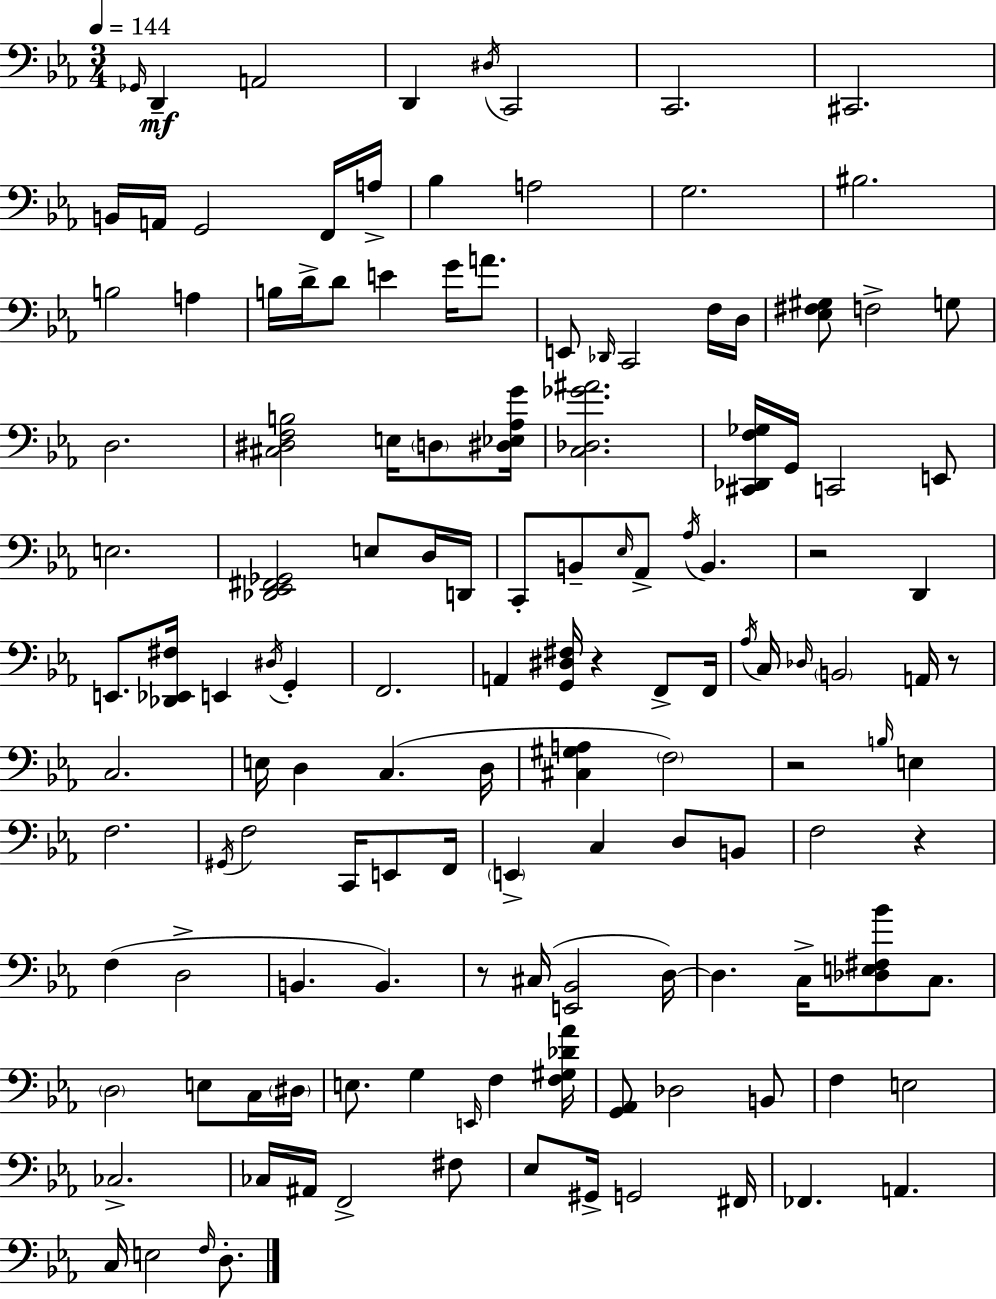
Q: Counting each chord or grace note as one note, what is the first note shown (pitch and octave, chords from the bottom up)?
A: Gb2